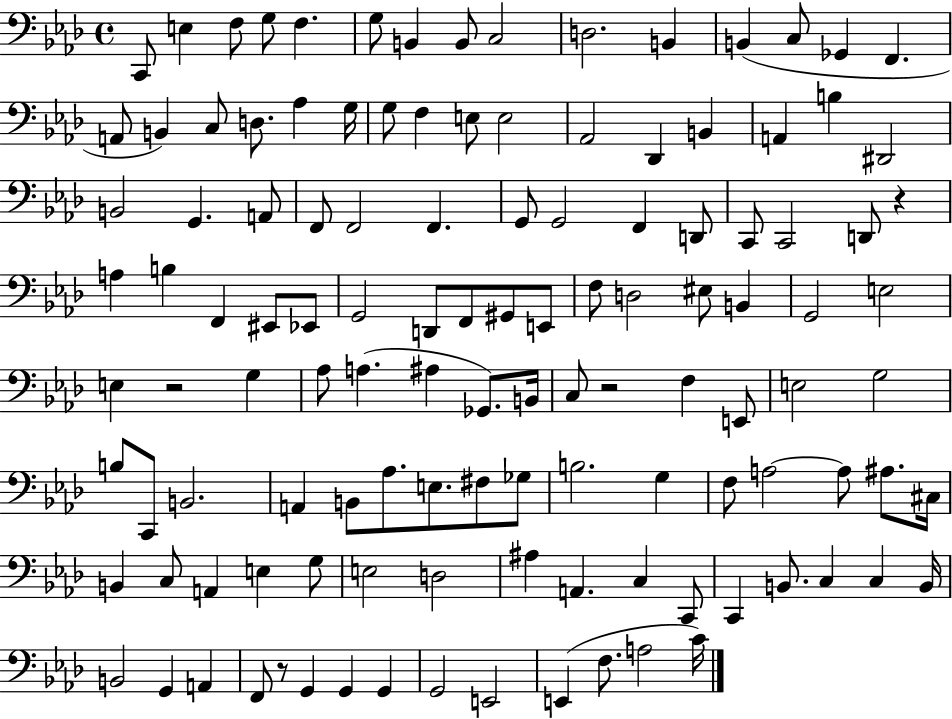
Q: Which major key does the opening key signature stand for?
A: Ab major